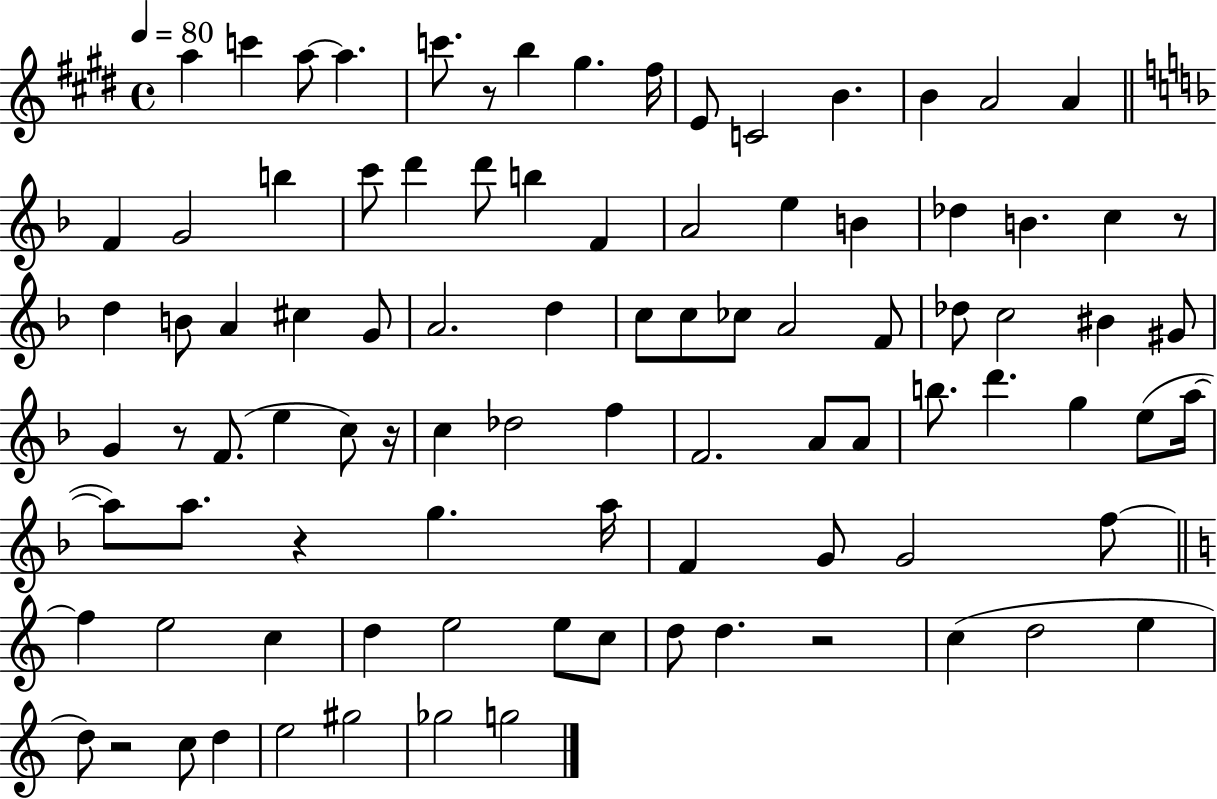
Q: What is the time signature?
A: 4/4